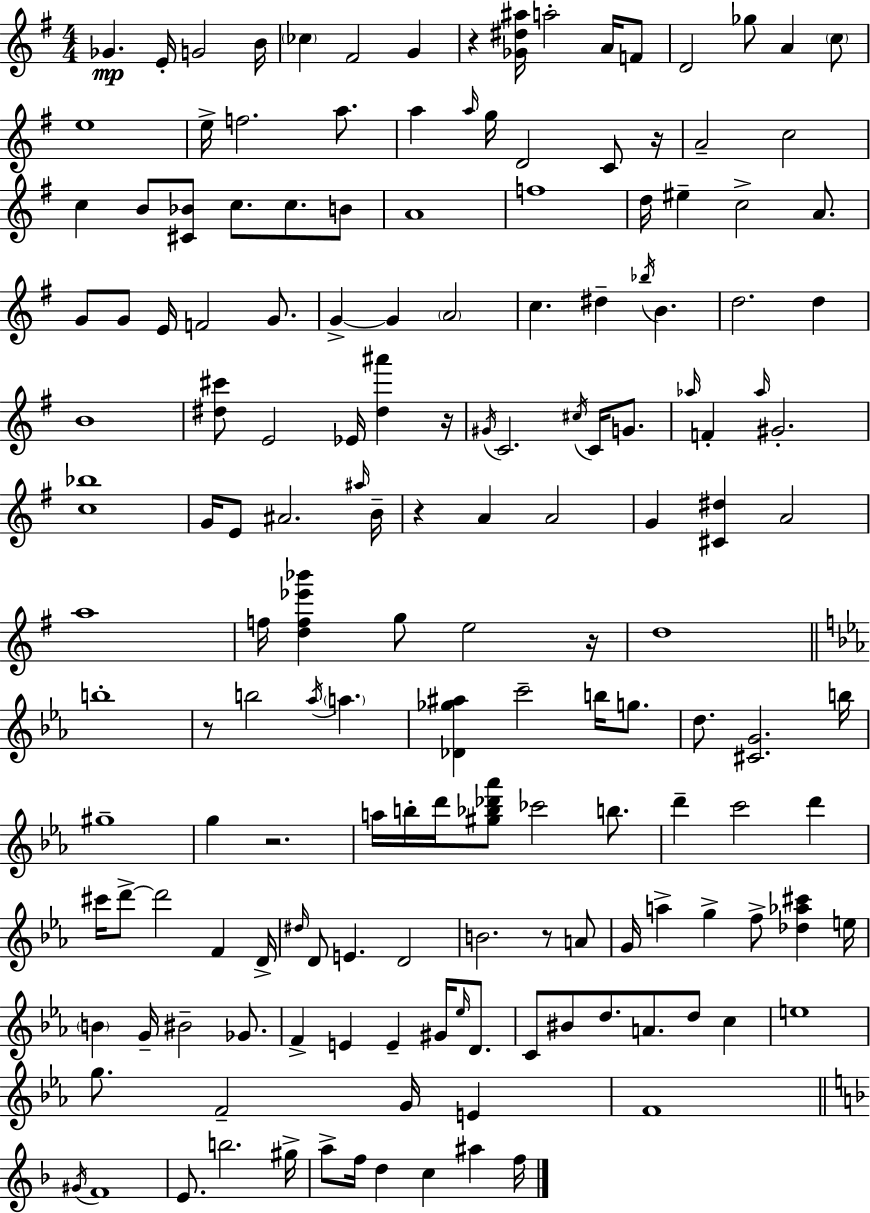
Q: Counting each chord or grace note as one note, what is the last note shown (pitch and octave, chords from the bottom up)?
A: F5